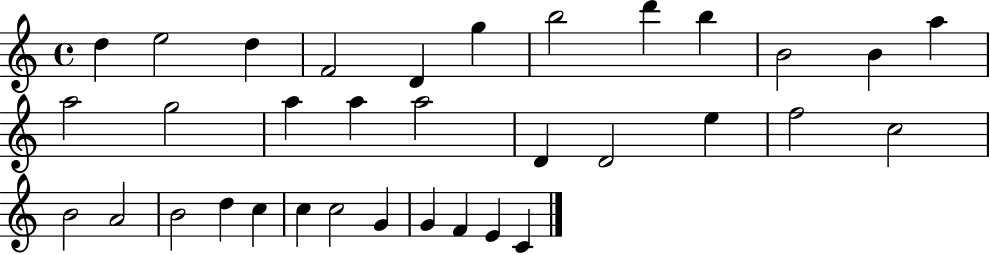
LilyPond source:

{
  \clef treble
  \time 4/4
  \defaultTimeSignature
  \key c \major
  d''4 e''2 d''4 | f'2 d'4 g''4 | b''2 d'''4 b''4 | b'2 b'4 a''4 | \break a''2 g''2 | a''4 a''4 a''2 | d'4 d'2 e''4 | f''2 c''2 | \break b'2 a'2 | b'2 d''4 c''4 | c''4 c''2 g'4 | g'4 f'4 e'4 c'4 | \break \bar "|."
}